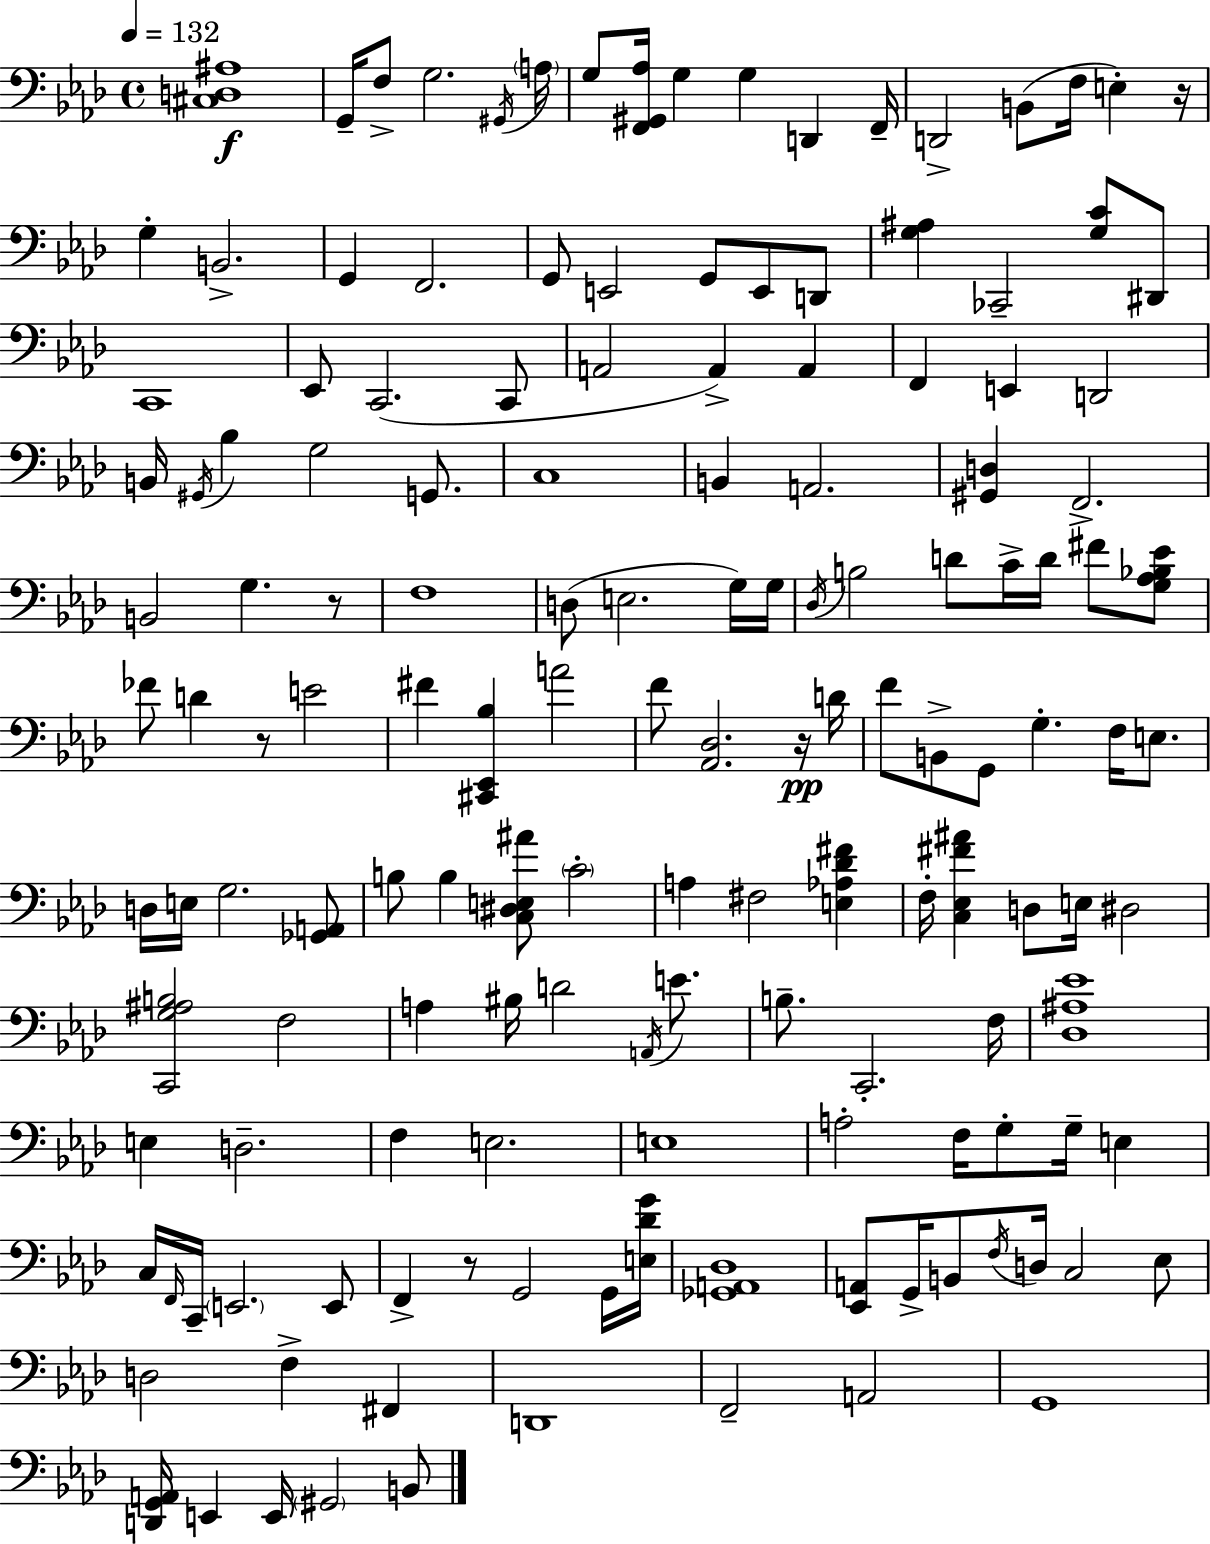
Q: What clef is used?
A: bass